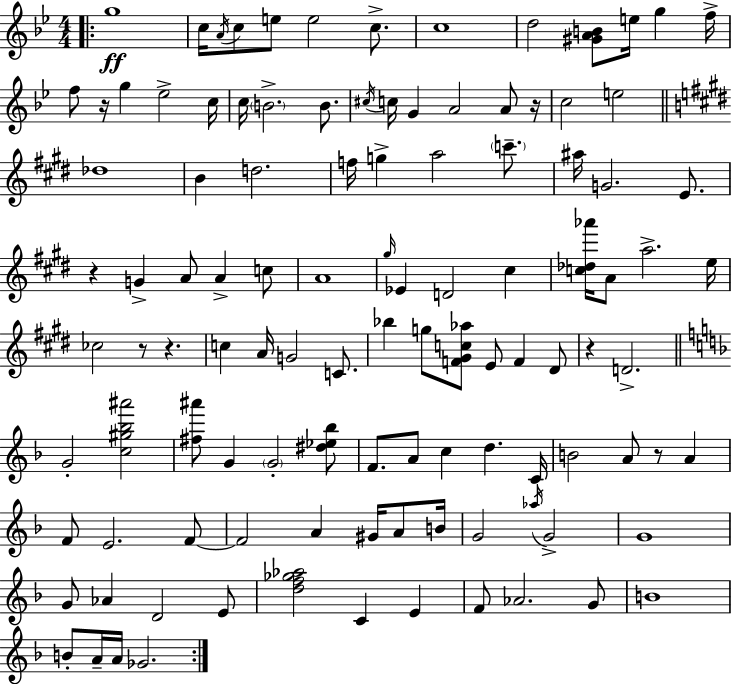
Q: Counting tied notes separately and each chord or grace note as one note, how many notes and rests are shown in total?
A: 110